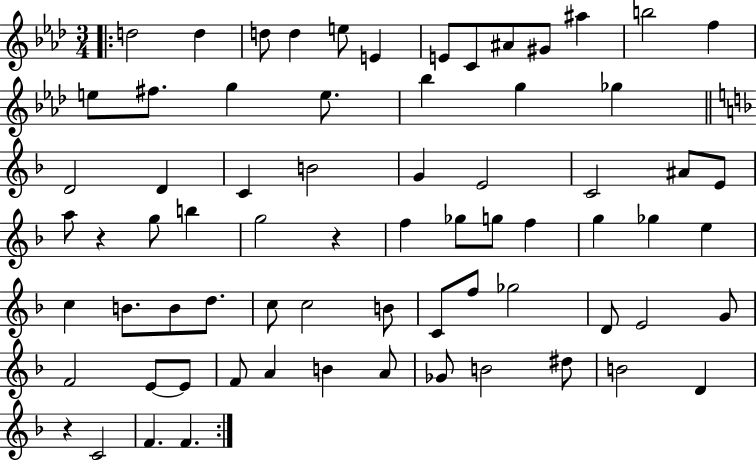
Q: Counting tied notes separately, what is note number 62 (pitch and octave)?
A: B4